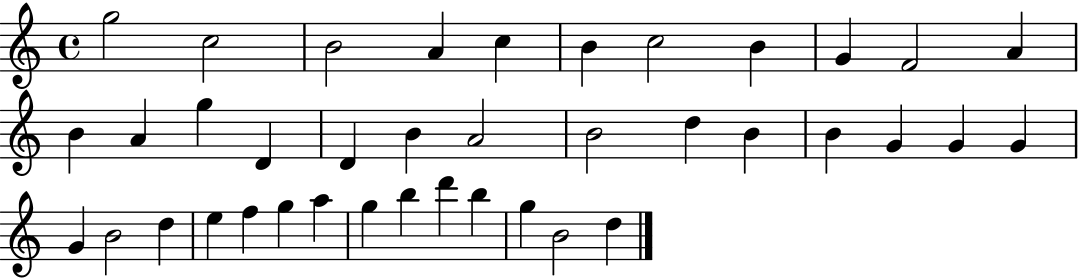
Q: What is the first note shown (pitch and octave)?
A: G5